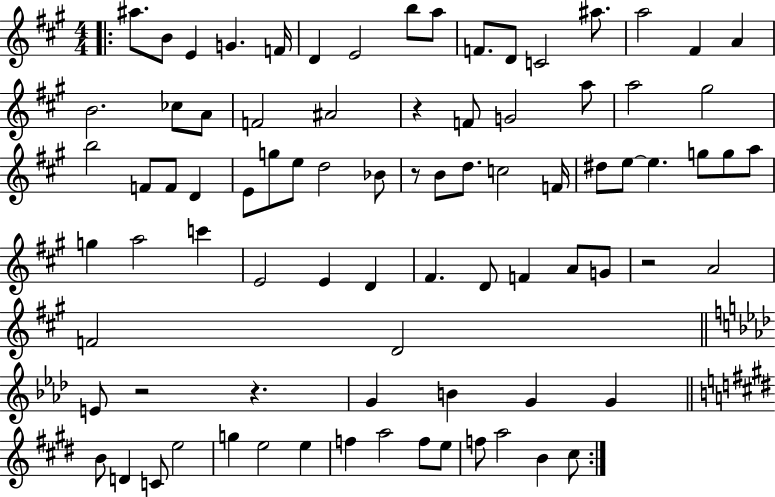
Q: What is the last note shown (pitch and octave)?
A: C#5